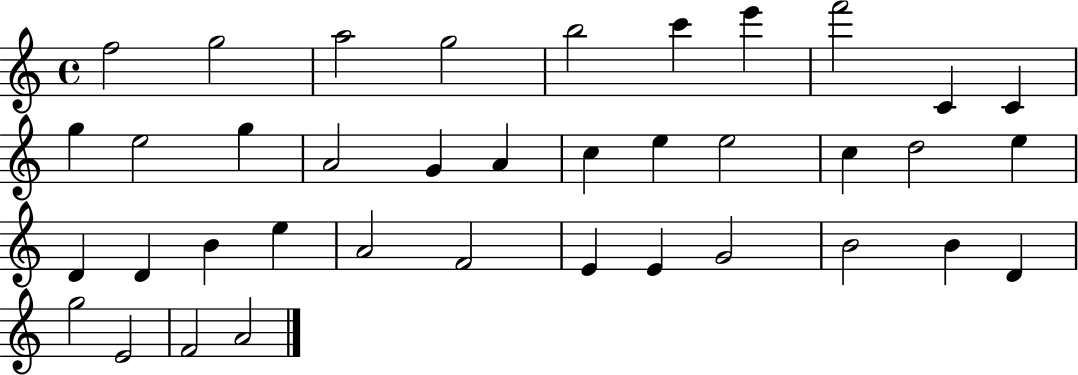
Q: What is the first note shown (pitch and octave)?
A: F5